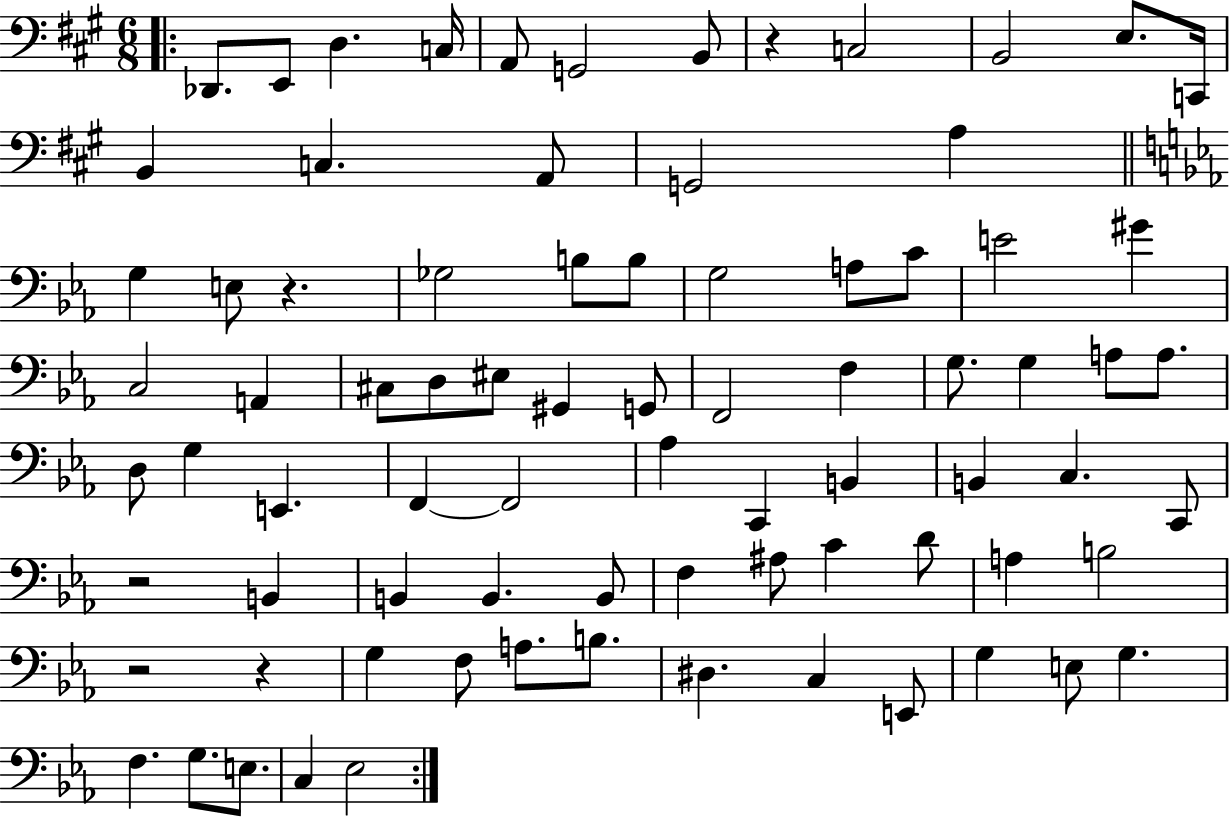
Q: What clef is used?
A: bass